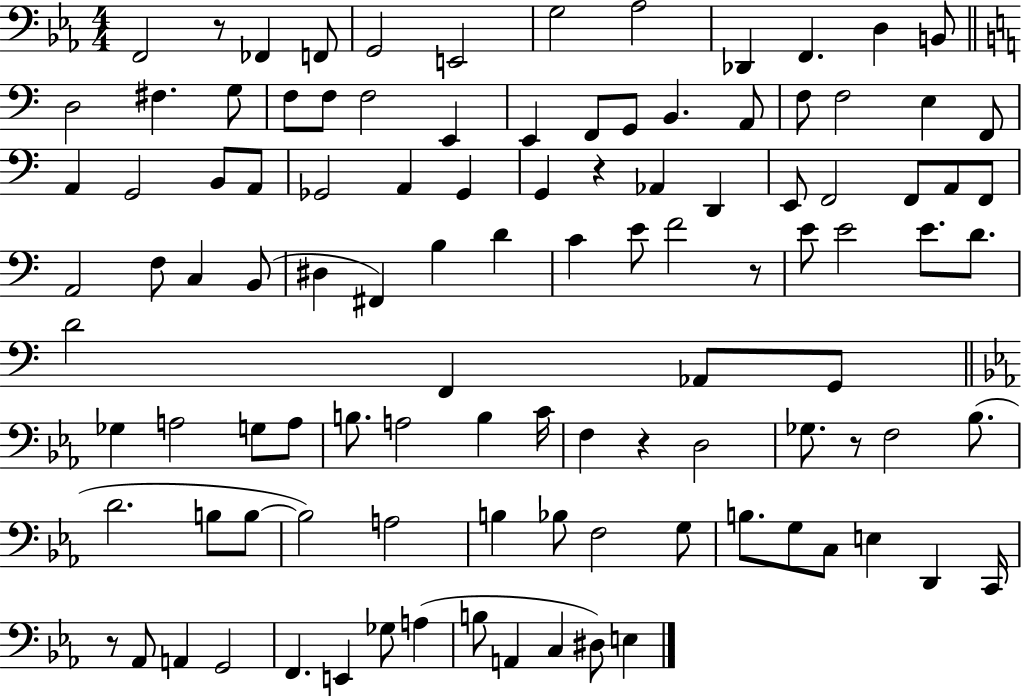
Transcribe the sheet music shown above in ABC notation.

X:1
T:
M:4/4
L:1/8
K:Eb clef=bass
F,,4 z _F,,2 =F,, | G,,4 =E,,4 | G,4 A,4 | _D,,2 F,,3 =D,2 =B,, ||
K:C clef=bass
D,4 ^F,3 G, | F, F, F,4 E,,2 | E,,2 F,, G,, B,,3 A,, | F, F,4 E,2 F,, |
A,,2 G,,4 B,, A,, | _G,,4 A,,2 _G,,2 | G,,2 z2 _A,,2 D,,2 | E,, F,,4 F,, A,, F,, |
A,,4 F, C,2 (B,, | ^D,2 ^F,,2) B,2 =D2 | C2 E F4 z | E E4 E3/2 D3/2 |
D4 F,,2 _A,, G,, ||
K:Cm clef=bass
_G,2 =A,4 =G, =A, | =B,3/2 =A,4 =B,2 C/2 | F,2 z2 D,4 | _G,3/2 z F,4 (B,3/2 |
D6 =B, =B,- | =B,4) =A,4 | =B,2 _B, F,4 G, | =B,3/2 G, C, =E,2 D,,2 C,,/2 |
z A,, =A,,2 G,,4 | F,,3 =E,,2 _G, (=A,2 | =B, =A,,2 C,2 ^D,) =E,2 |]